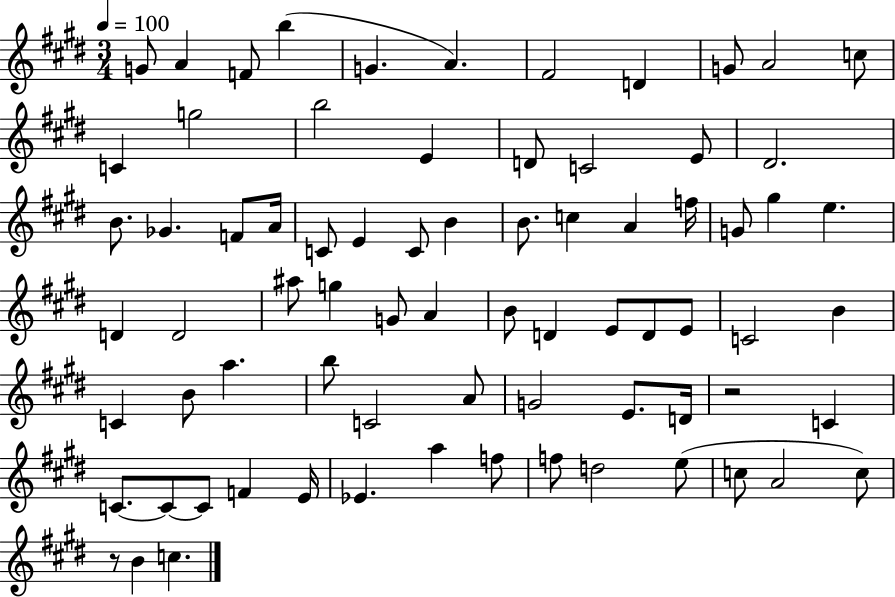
G4/e A4/q F4/e B5/q G4/q. A4/q. F#4/h D4/q G4/e A4/h C5/e C4/q G5/h B5/h E4/q D4/e C4/h E4/e D#4/h. B4/e. Gb4/q. F4/e A4/s C4/e E4/q C4/e B4/q B4/e. C5/q A4/q F5/s G4/e G#5/q E5/q. D4/q D4/h A#5/e G5/q G4/e A4/q B4/e D4/q E4/e D4/e E4/e C4/h B4/q C4/q B4/e A5/q. B5/e C4/h A4/e G4/h E4/e. D4/s R/h C4/q C4/e. C4/e C4/e F4/q E4/s Eb4/q. A5/q F5/e F5/e D5/h E5/e C5/e A4/h C5/e R/e B4/q C5/q.